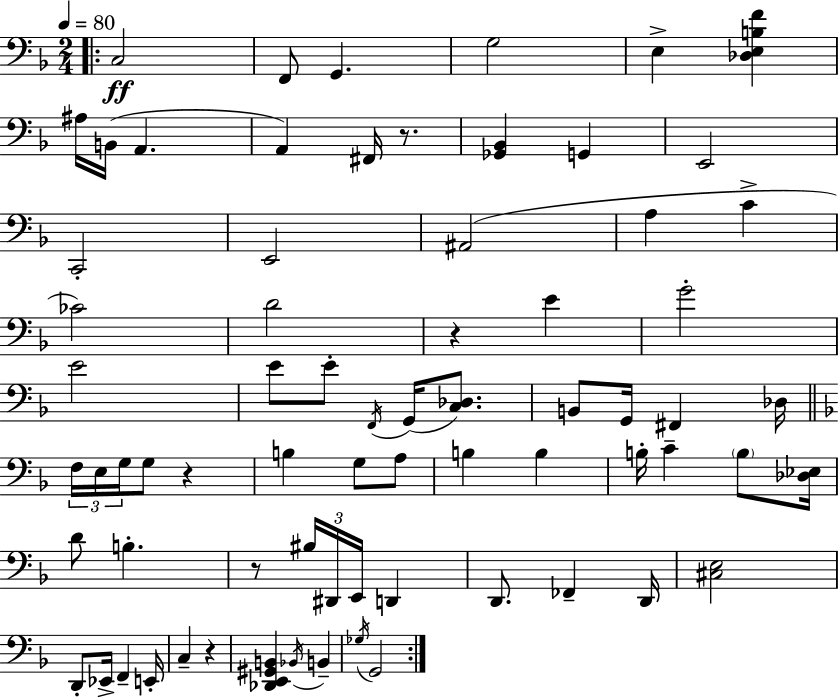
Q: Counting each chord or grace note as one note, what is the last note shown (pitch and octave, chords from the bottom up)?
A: G2